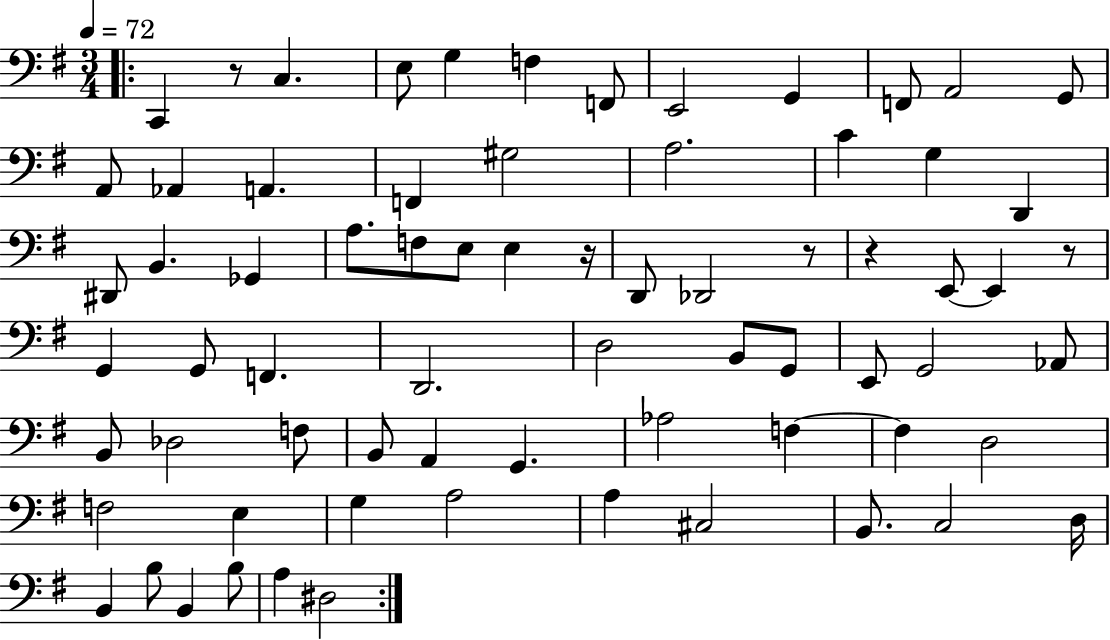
X:1
T:
M:3/4
L:1/8
Q:1/4=72
K:G clef=bass
|: C,,2 z C,3 | E, G,2 =F,2 =F,, | E,,4 G,,2 | =F,, A,,4 G,, |
A,, _A,,2 =A,,3 | =F,,2 ^G,4 | A,6 | C2 G,2 D,,2 |
^D,, B,,3 _G,,2 | A,3/2 =F, E, E,2 z/2 | D,, _D,,4 z | z2 E,,- E,,2 z |
G,,2 G,, =F,,3 | D,,6 | D,4 B,, G,, | E,, G,,4 _A,, |
B,, _D,4 =F, | B,, A,,2 G,,3 | _A,4 =F,2- | =F,2 D,4 |
=F,4 E,2 | G,2 A,4 | A,2 ^C,4 | B,,3/2 C,4 D,/2 |
B,,2 B, B,,2 B, | A,2 ^D,4 :|